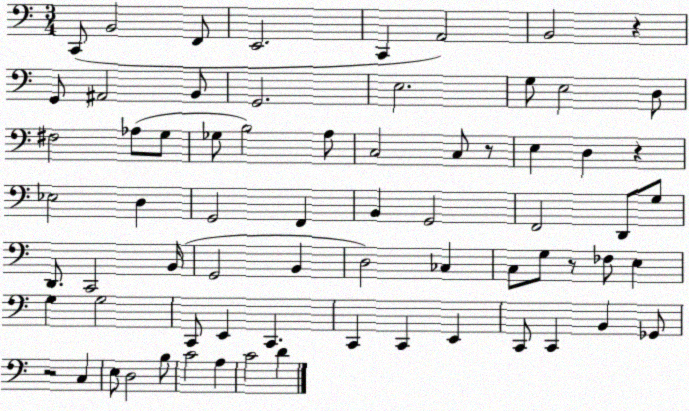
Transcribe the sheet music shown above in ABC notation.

X:1
T:
M:3/4
L:1/8
K:C clef=bass
(C,, B,,4 F,, | E,,6 | C,,2 A,,4) | B,,4 z2 |
G,, ^A,,4 B,, | G,,6 | E,6 | G, E,4 D, |
^F,4 (_A, G, | _G, B,4) A, | C,4 C, z | E,2 D,2 z2 |
_E,4 D,2 | G,,4 F,,2 | B,,2 G,,4 | F,,4 D,, G, |
D,,3/2 C,,4 (B,,/2 | G,,4 B,,2 | D,4) _C,2 | C, G, z _F, E,2 |
G,2 G,4 | C,, E,,2 C,,3 | C,,2 C,,2 E,,2 | C,, C,,2 B,,2 _G,, |
z4 C,2 | E, D,4 B, | C4 A,2 | C4 D2 |]